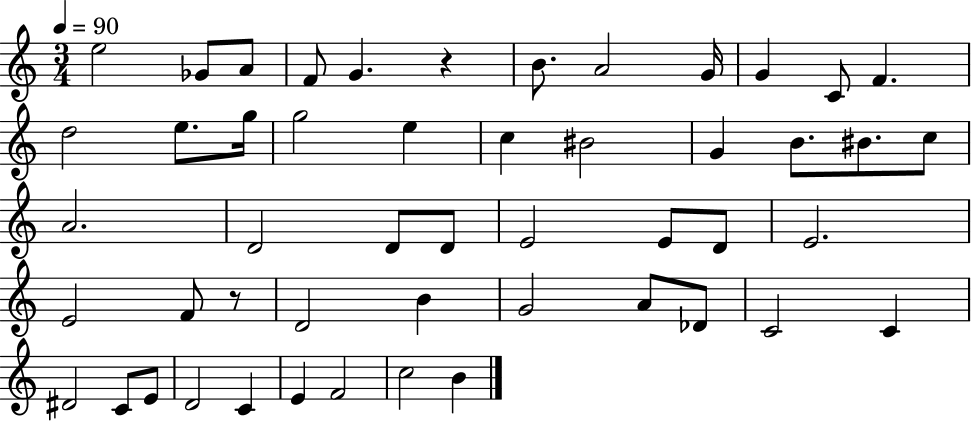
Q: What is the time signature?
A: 3/4